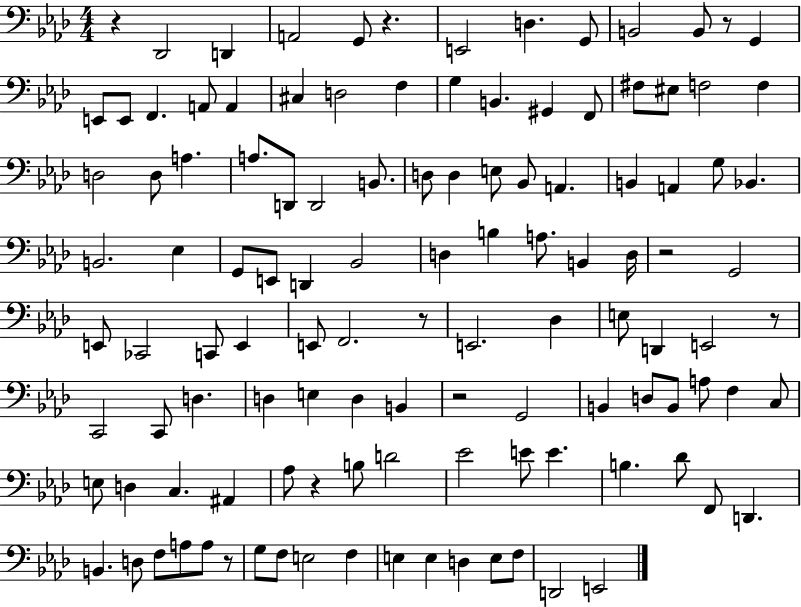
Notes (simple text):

R/q Db2/h D2/q A2/h G2/e R/q. E2/h D3/q. G2/e B2/h B2/e R/e G2/q E2/e E2/e F2/q. A2/e A2/q C#3/q D3/h F3/q G3/q B2/q. G#2/q F2/e F#3/e E#3/e F3/h F3/q D3/h D3/e A3/q. A3/e. D2/e D2/h B2/e. D3/e D3/q E3/e Bb2/e A2/q. B2/q A2/q G3/e Bb2/q. B2/h. Eb3/q G2/e E2/e D2/q Bb2/h D3/q B3/q A3/e. B2/q D3/s R/h G2/h E2/e Cb2/h C2/e E2/q E2/e F2/h. R/e E2/h. Db3/q E3/e D2/q E2/h R/e C2/h C2/e D3/q. D3/q E3/q D3/q B2/q R/h G2/h B2/q D3/e B2/e A3/e F3/q C3/e E3/e D3/q C3/q. A#2/q Ab3/e R/q B3/e D4/h Eb4/h E4/e E4/q. B3/q. Db4/e F2/e D2/q. B2/q. D3/e F3/e A3/e A3/e R/e G3/e F3/e E3/h F3/q E3/q E3/q D3/q E3/e F3/e D2/h E2/h